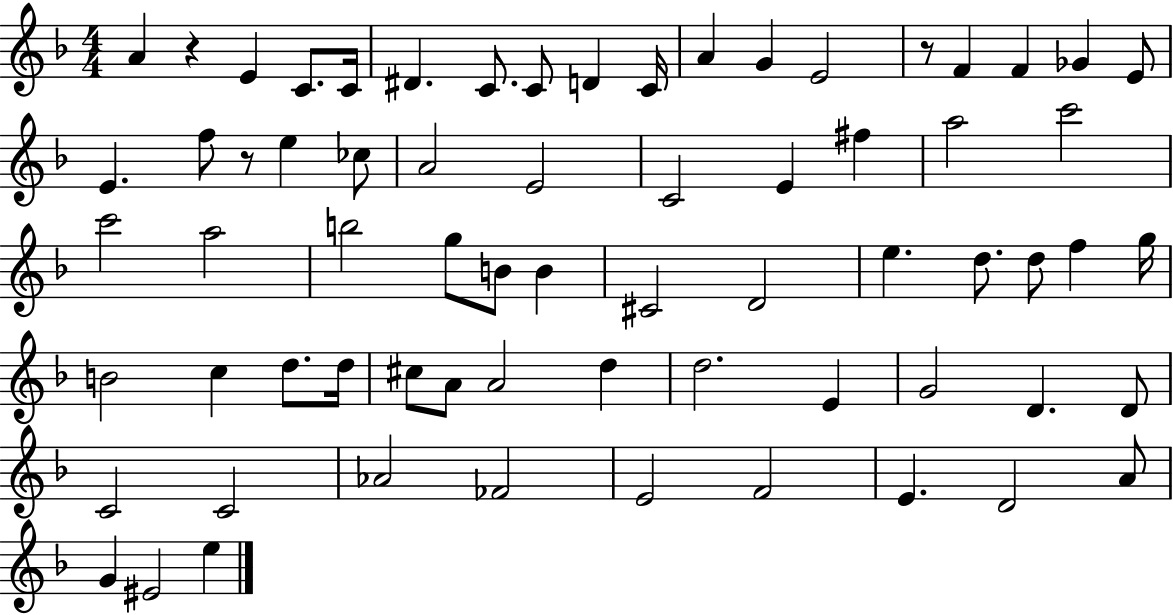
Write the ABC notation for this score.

X:1
T:
M:4/4
L:1/8
K:F
A2 z2 E2 C3/2 C/2 | ^D3 C3/2 C =D2 C/2 | A2 G2 E4 | z F2 F2 _G2 E |
E3 f z e2 _c | A4 E4 | C4 E2 ^f2 | a4 c'4 |
c'4 a4 | =b4 g =B =B2 | ^C4 D4 | e3 d3/2 d f2 g/2 |
=B4 c2 d3/2 d/2 | ^c A A4 d2 | d6 E2 | G4 D3 D |
C4 C4 | _A4 _F4 | E4 F4 | E3 D4 A |
G2 ^E4 =e2 |]